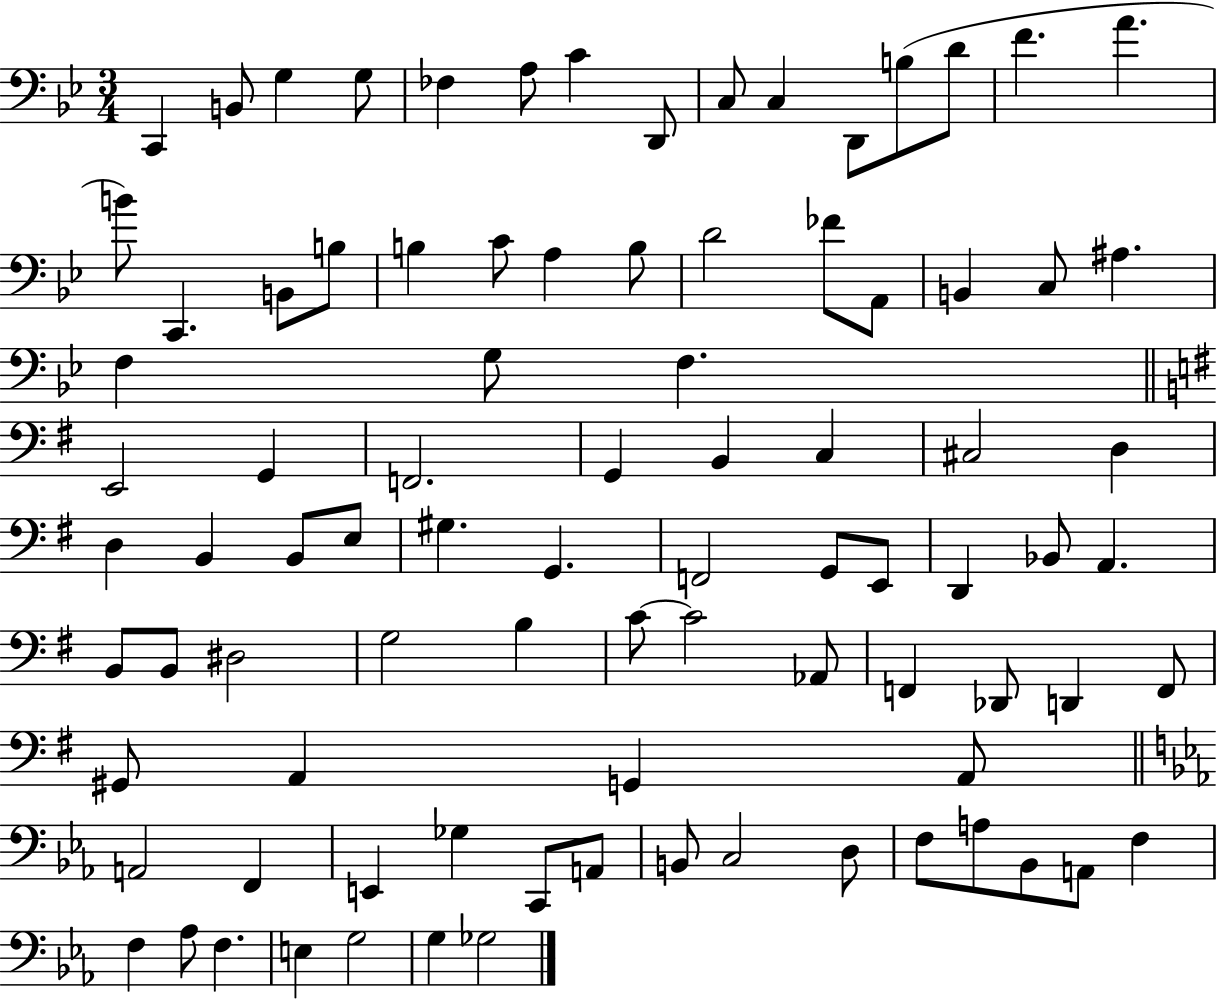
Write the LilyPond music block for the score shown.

{
  \clef bass
  \numericTimeSignature
  \time 3/4
  \key bes \major
  c,4 b,8 g4 g8 | fes4 a8 c'4 d,8 | c8 c4 d,8 b8( d'8 | f'4. a'4. | \break b'8) c,4. b,8 b8 | b4 c'8 a4 b8 | d'2 fes'8 a,8 | b,4 c8 ais4. | \break f4 g8 f4. | \bar "||" \break \key g \major e,2 g,4 | f,2. | g,4 b,4 c4 | cis2 d4 | \break d4 b,4 b,8 e8 | gis4. g,4. | f,2 g,8 e,8 | d,4 bes,8 a,4. | \break b,8 b,8 dis2 | g2 b4 | c'8~ c'2 aes,8 | f,4 des,8 d,4 f,8 | \break gis,8 a,4 g,4 a,8 | \bar "||" \break \key c \minor a,2 f,4 | e,4 ges4 c,8 a,8 | b,8 c2 d8 | f8 a8 bes,8 a,8 f4 | \break f4 aes8 f4. | e4 g2 | g4 ges2 | \bar "|."
}